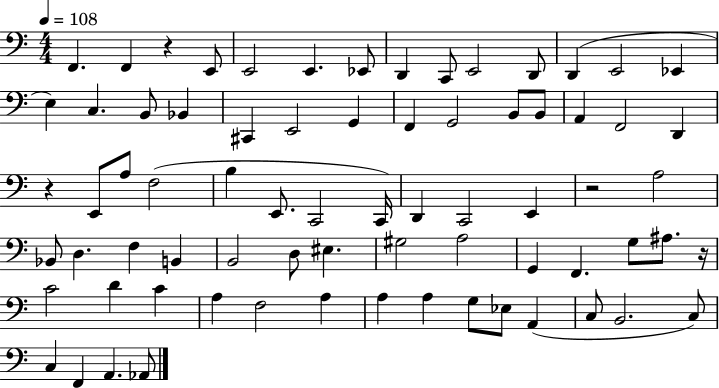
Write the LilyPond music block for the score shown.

{
  \clef bass
  \numericTimeSignature
  \time 4/4
  \key c \major
  \tempo 4 = 108
  f,4. f,4 r4 e,8 | e,2 e,4. ees,8 | d,4 c,8 e,2 d,8 | d,4( e,2 ees,4 | \break e4) c4. b,8 bes,4 | cis,4 e,2 g,4 | f,4 g,2 b,8 b,8 | a,4 f,2 d,4 | \break r4 e,8 a8 f2( | b4 e,8. c,2 c,16) | d,4 c,2 e,4 | r2 a2 | \break bes,8 d4. f4 b,4 | b,2 d8 eis4. | gis2 a2 | g,4 f,4. g8 ais8. r16 | \break c'2 d'4 c'4 | a4 f2 a4 | a4 a4 g8 ees8 a,4( | c8 b,2. c8) | \break c4 f,4 a,4. aes,8 | \bar "|."
}